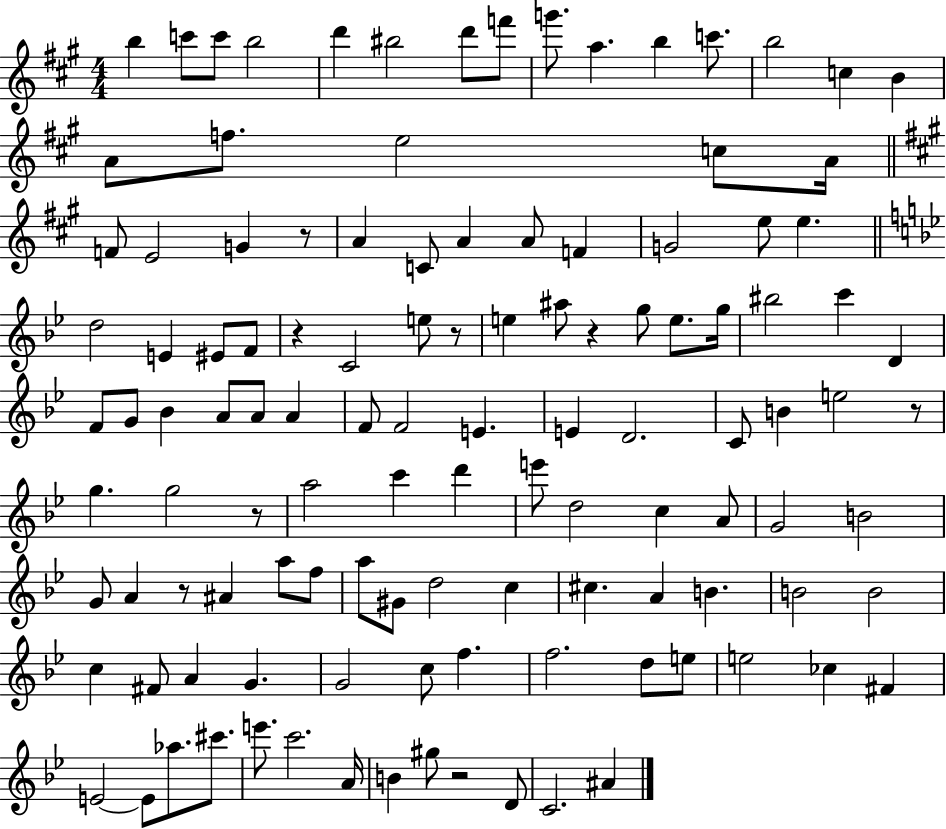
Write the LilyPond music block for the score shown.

{
  \clef treble
  \numericTimeSignature
  \time 4/4
  \key a \major
  b''4 c'''8 c'''8 b''2 | d'''4 bis''2 d'''8 f'''8 | g'''8. a''4. b''4 c'''8. | b''2 c''4 b'4 | \break a'8 f''8. e''2 c''8 a'16 | \bar "||" \break \key a \major f'8 e'2 g'4 r8 | a'4 c'8 a'4 a'8 f'4 | g'2 e''8 e''4. | \bar "||" \break \key bes \major d''2 e'4 eis'8 f'8 | r4 c'2 e''8 r8 | e''4 ais''8 r4 g''8 e''8. g''16 | bis''2 c'''4 d'4 | \break f'8 g'8 bes'4 a'8 a'8 a'4 | f'8 f'2 e'4. | e'4 d'2. | c'8 b'4 e''2 r8 | \break g''4. g''2 r8 | a''2 c'''4 d'''4 | e'''8 d''2 c''4 a'8 | g'2 b'2 | \break g'8 a'4 r8 ais'4 a''8 f''8 | a''8 gis'8 d''2 c''4 | cis''4. a'4 b'4. | b'2 b'2 | \break c''4 fis'8 a'4 g'4. | g'2 c''8 f''4. | f''2. d''8 e''8 | e''2 ces''4 fis'4 | \break e'2~ e'8 aes''8. cis'''8. | e'''8. c'''2. a'16 | b'4 gis''8 r2 d'8 | c'2. ais'4 | \break \bar "|."
}